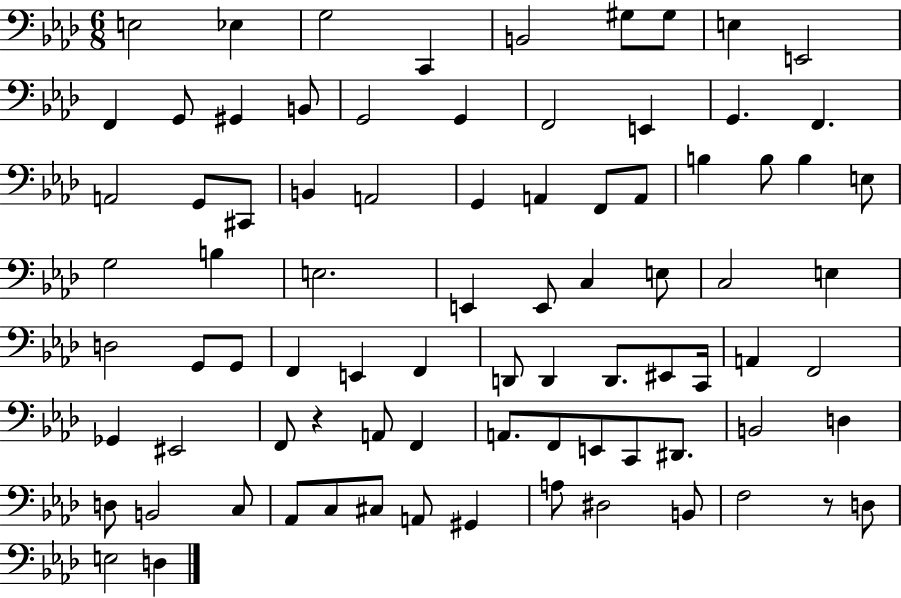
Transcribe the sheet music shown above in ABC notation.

X:1
T:
M:6/8
L:1/8
K:Ab clef=bass
=E,4 _E,2 | G,4 C,,2 | =B,,4 ^G, ^G, | =E,2 =E,,4 |
F,,2 G,, ^G,,2 =B,, | G,,4 G,,2 | F,,4 =E,,2 | G,,3 F,,3 |
=A,,4 G,, ^C,, | =B,,2 =A,,4 | G,,2 =A,,2 F,, =A,, | =B,2 =B, =B,2 =E, |
G,4 =B,2 | =E,6 | =E,,2 =E,, C,2 =E, | C,4 =E,2 |
=D,4 G,, G,, | F,,2 =E,,2 F,,2 | =D,, =D,,2 =D,,3/2 ^E,, C,,/2 | =A,,2 F,,4 |
_G,,2 ^E,,4 | F,, z2 =A,, F,,2 | =A,,3/2 F,, =E,, C,, ^D,,3/2 | =B,,4 =D,2 |
=D, =B,,4 C, | A,, C, ^C, =A,, ^G,,2 | =A, ^D,4 =B,, | F,4 z =D, |
=E,4 =D,2 |]